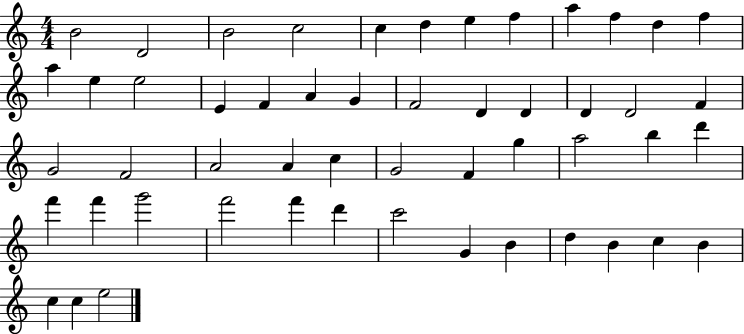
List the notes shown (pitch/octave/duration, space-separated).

B4/h D4/h B4/h C5/h C5/q D5/q E5/q F5/q A5/q F5/q D5/q F5/q A5/q E5/q E5/h E4/q F4/q A4/q G4/q F4/h D4/q D4/q D4/q D4/h F4/q G4/h F4/h A4/h A4/q C5/q G4/h F4/q G5/q A5/h B5/q D6/q F6/q F6/q G6/h F6/h F6/q D6/q C6/h G4/q B4/q D5/q B4/q C5/q B4/q C5/q C5/q E5/h